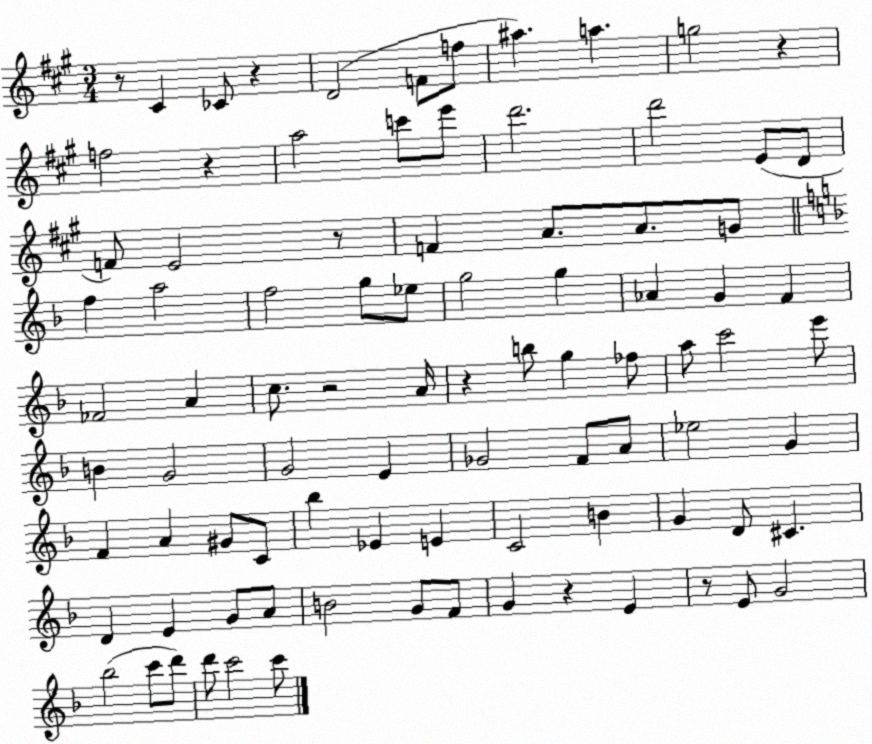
X:1
T:
M:3/4
L:1/8
K:A
z C2 _C z2 | (D4 =F =f | ^a3) =a3 | =g4 z2 |
=f4 z2 | a4 =c' e' | d'6 | d'4 (E D |
=F) E4 z | =F2 A3/2 A3/2 =G ||
K:F
f2 a4 | f4 g _e | g4 g2 | _A2 G2 F2 |
_F4 A2 | c3/2 z4 A/2 | z2 =b g2 _f | a c'4 e' |
=B2 G4 | G4 E2 | _G4 F A | _e4 G2 |
F2 A2 ^G C | b2 _E2 =E2 | C4 =B2 | G2 D ^C3 |
D2 E2 G A | =B4 G F | G2 z2 E2 | z E G4 |
(b4 c' d') | d' c'4 c' |]